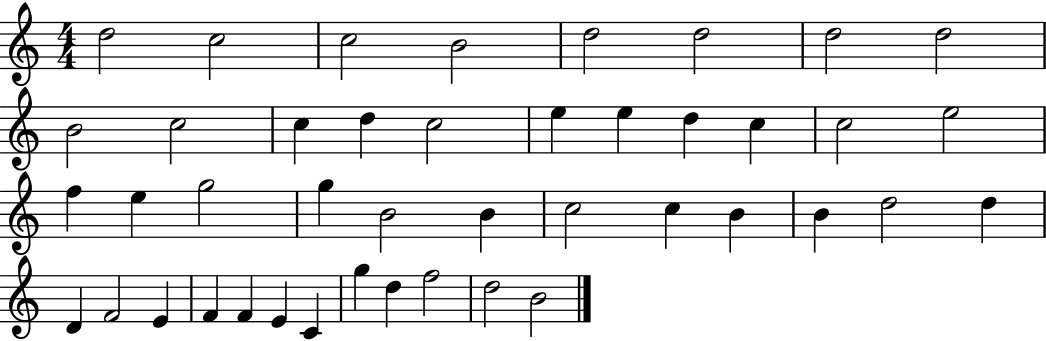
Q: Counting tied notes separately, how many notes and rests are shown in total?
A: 43